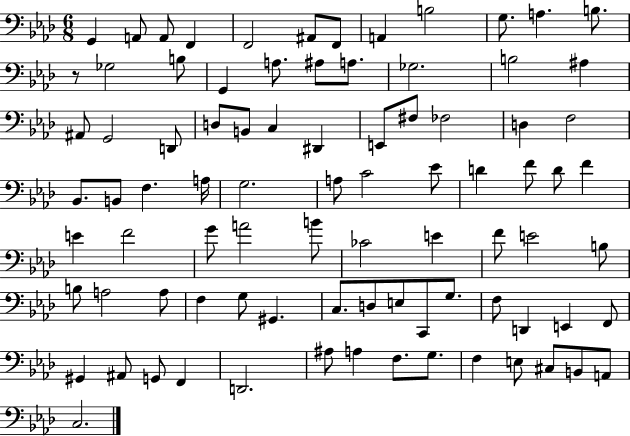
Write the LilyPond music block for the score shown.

{
  \clef bass
  \numericTimeSignature
  \time 6/8
  \key aes \major
  g,4 a,8 a,8 f,4 | f,2 ais,8 f,8 | a,4 b2 | g8. a4. b8. | \break r8 ges2 b8 | g,4 a8. ais8 a8. | ges2. | b2 ais4 | \break ais,8 g,2 d,8 | d8 b,8 c4 dis,4 | e,8 fis8 fes2 | d4 f2 | \break bes,8. b,8 f4. a16 | g2. | a8 c'2 ees'8 | d'4 f'8 d'8 f'4 | \break e'4 f'2 | g'8 a'2 b'8 | ces'2 e'4 | f'8 e'2 b8 | \break b8 a2 a8 | f4 g8 gis,4. | c8. d8 e8 c,8 g8. | f8 d,4 e,4 f,8 | \break gis,4 ais,8 g,8 f,4 | d,2. | ais8 a4 f8. g8. | f4 e8 cis8 b,8 a,8 | \break c2. | \bar "|."
}